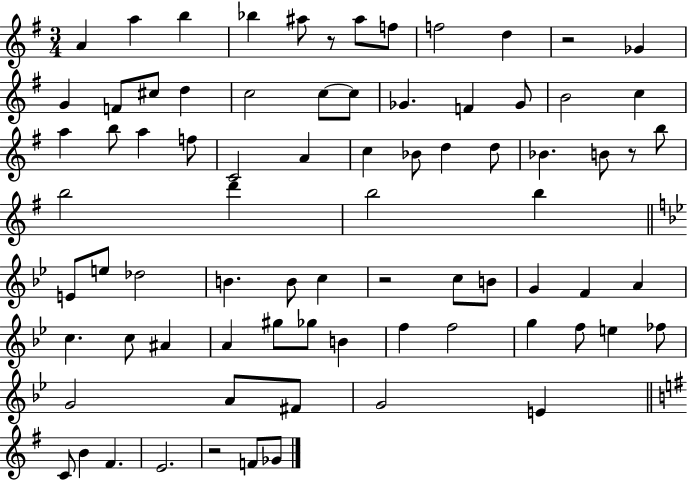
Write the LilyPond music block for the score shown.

{
  \clef treble
  \numericTimeSignature
  \time 3/4
  \key g \major
  a'4 a''4 b''4 | bes''4 ais''8 r8 ais''8 f''8 | f''2 d''4 | r2 ges'4 | \break g'4 f'8 cis''8 d''4 | c''2 c''8~ c''8 | ges'4. f'4 ges'8 | b'2 c''4 | \break a''4 b''8 a''4 f''8 | c'2 a'4 | c''4 bes'8 d''4 d''8 | bes'4. b'8 r8 b''8 | \break b''2 d'''4 | b''2 b''4 | \bar "||" \break \key bes \major e'8 e''8 des''2 | b'4. b'8 c''4 | r2 c''8 b'8 | g'4 f'4 a'4 | \break c''4. c''8 ais'4 | a'4 gis''8 ges''8 b'4 | f''4 f''2 | g''4 f''8 e''4 fes''8 | \break g'2 a'8 fis'8 | g'2 e'4 | \bar "||" \break \key g \major c'8 b'4 fis'4. | e'2. | r2 f'8 ges'8 | \bar "|."
}